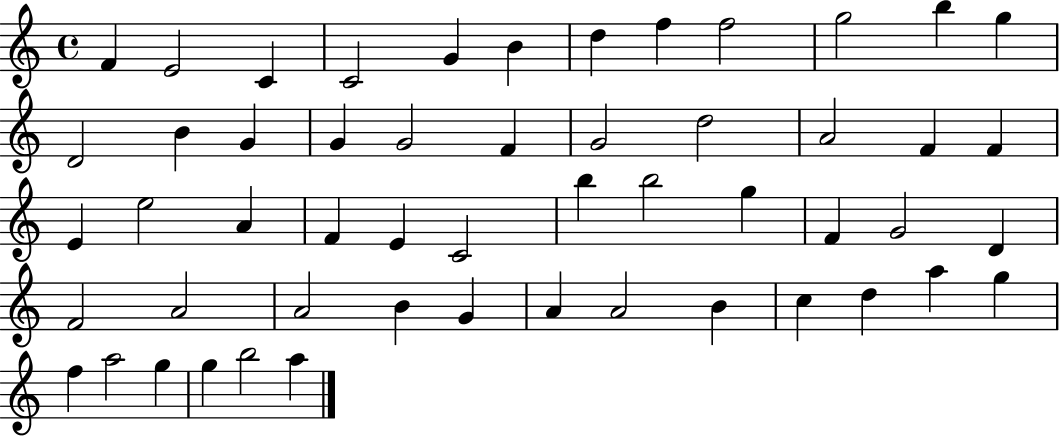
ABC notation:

X:1
T:
M:C
L:1/8
K:C
F2 E4 C2 | C4 G2 B2 | d2 f2 f4 | g4 b2 g2 |
D4 B2 G2 | G2 G4 F2 | G4 d4 | A4 F2 F2 |
E2 e4 A2 | F2 E2 C4 | b2 b4 g2 | F2 G4 D2 |
F4 A4 | A4 B2 G2 | A2 A4 B2 | c2 d2 a2 g2 |
f2 a4 g2 | g2 b4 a2 |]